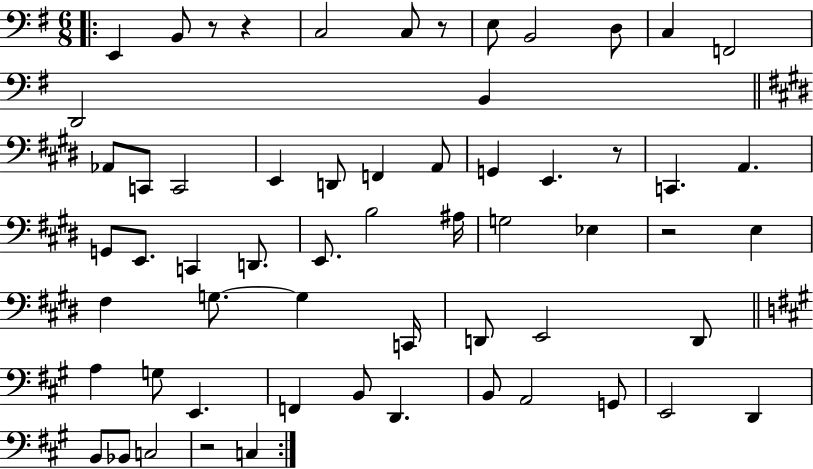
E2/q B2/e R/e R/q C3/h C3/e R/e E3/e B2/h D3/e C3/q F2/h D2/h B2/q Ab2/e C2/e C2/h E2/q D2/e F2/q A2/e G2/q E2/q. R/e C2/q. A2/q. G2/e E2/e. C2/q D2/e. E2/e. B3/h A#3/s G3/h Eb3/q R/h E3/q F#3/q G3/e. G3/q C2/s D2/e E2/h D2/e A3/q G3/e E2/q. F2/q B2/e D2/q. B2/e A2/h G2/e E2/h D2/q B2/e Bb2/e C3/h R/h C3/q